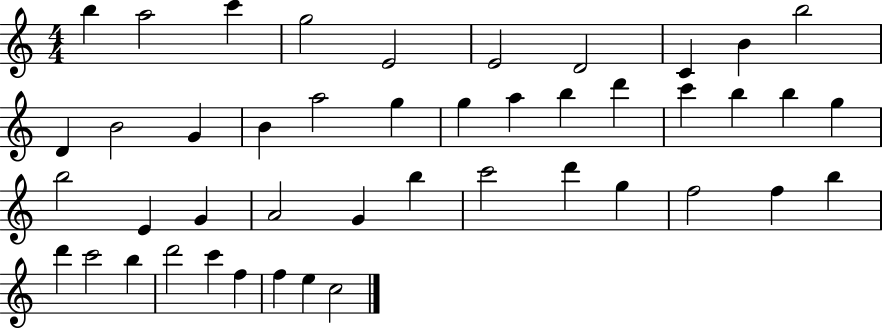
B5/q A5/h C6/q G5/h E4/h E4/h D4/h C4/q B4/q B5/h D4/q B4/h G4/q B4/q A5/h G5/q G5/q A5/q B5/q D6/q C6/q B5/q B5/q G5/q B5/h E4/q G4/q A4/h G4/q B5/q C6/h D6/q G5/q F5/h F5/q B5/q D6/q C6/h B5/q D6/h C6/q F5/q F5/q E5/q C5/h